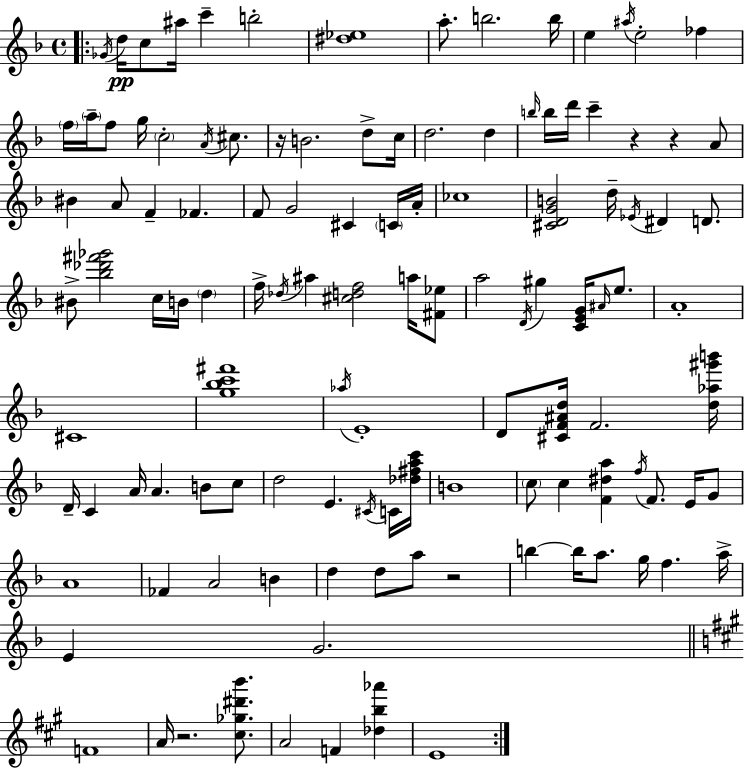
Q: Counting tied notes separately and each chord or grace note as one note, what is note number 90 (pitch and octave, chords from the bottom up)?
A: E4